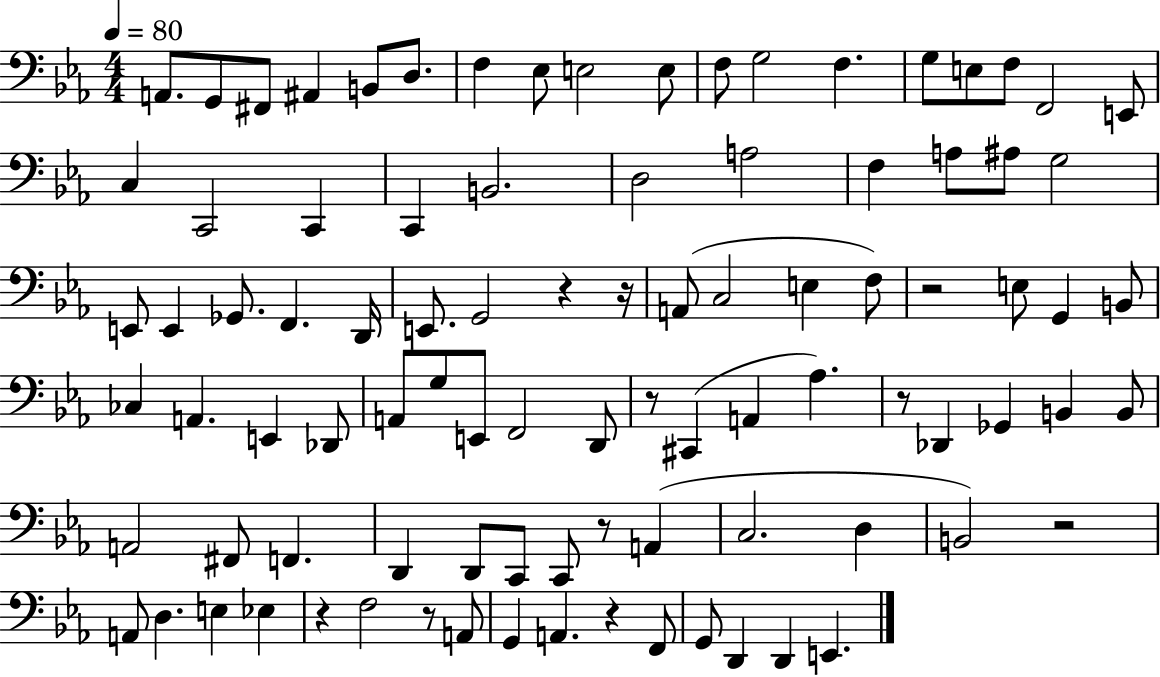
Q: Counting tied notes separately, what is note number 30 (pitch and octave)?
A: E2